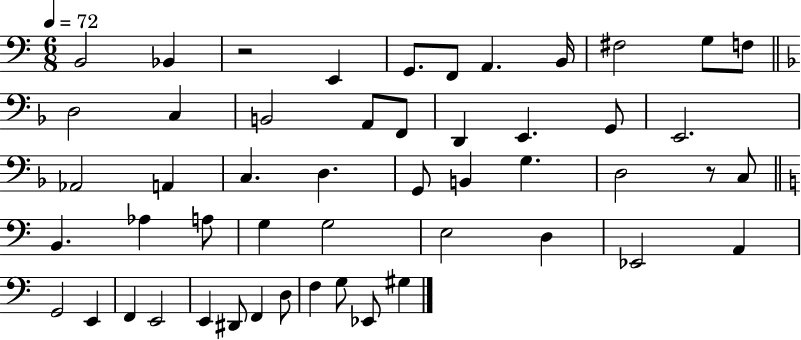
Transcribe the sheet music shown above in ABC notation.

X:1
T:
M:6/8
L:1/8
Q:1/4=72
K:C clef=bass
B,,4 _B,,2 | z4 E,,2 | G,,3/2 F,, A,,3 B,,/2 | ^F,4 G, =F, ||
K:Dm clef=bass
D,4 C,2 | =B,,4 A,, F,, | D,,2 E,,3 G,, | E,,6 |
_A,,4 =A,,2 | C,3 D,3 | G,, =B,,2 G,3 | D,4 z C, ||
K:C clef=bass
B,,3 _A,2 =A, | G,2 G,4 | E,4 D,2 | _E,,4 A,,2 |
G,,4 E,,2 | F,,2 E,,4 | E,,2 ^D,, F,,2 =D, | F,2 G, _E,, ^G,2 |]